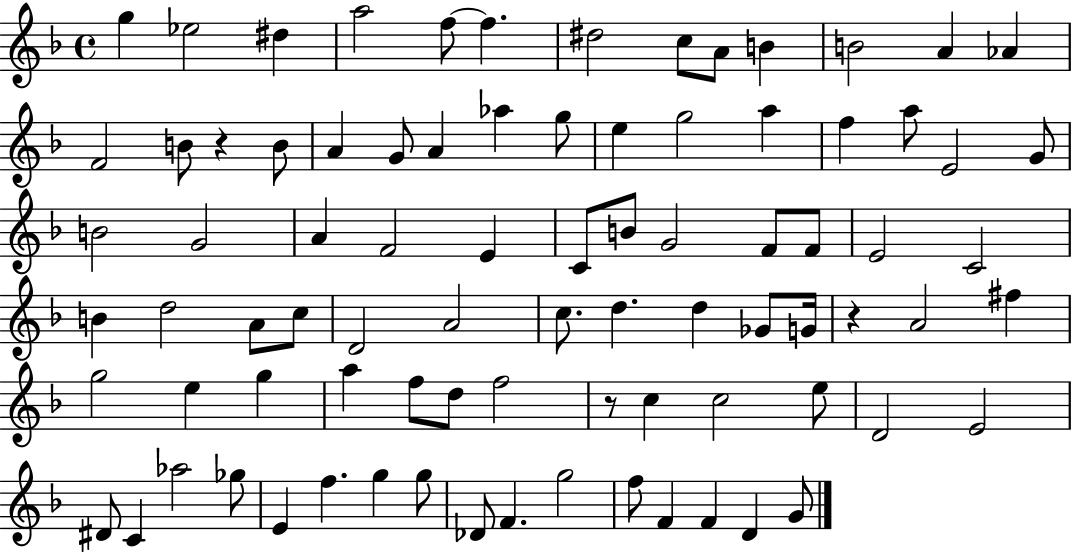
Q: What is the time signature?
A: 4/4